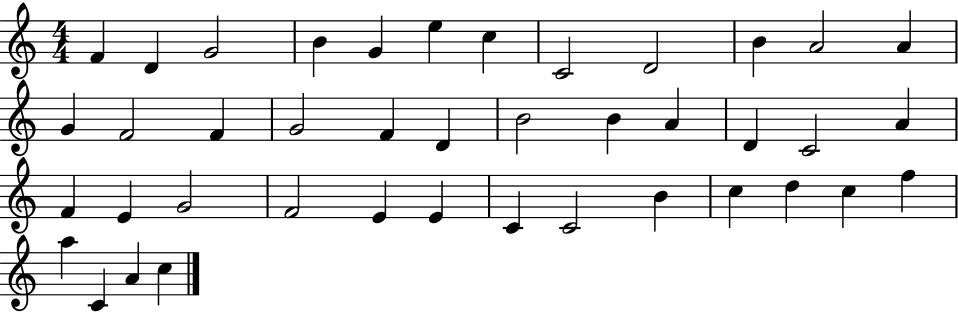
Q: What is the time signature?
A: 4/4